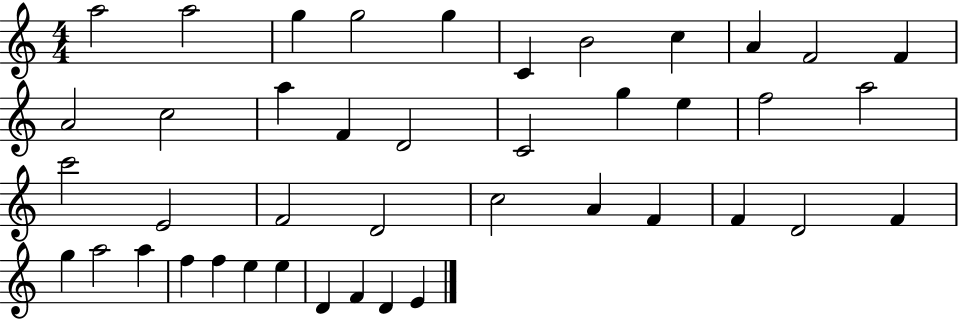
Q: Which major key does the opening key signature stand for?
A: C major